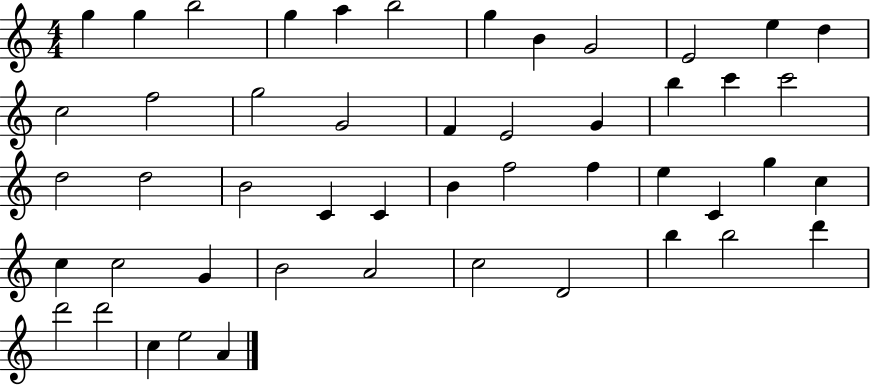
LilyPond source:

{
  \clef treble
  \numericTimeSignature
  \time 4/4
  \key c \major
  g''4 g''4 b''2 | g''4 a''4 b''2 | g''4 b'4 g'2 | e'2 e''4 d''4 | \break c''2 f''2 | g''2 g'2 | f'4 e'2 g'4 | b''4 c'''4 c'''2 | \break d''2 d''2 | b'2 c'4 c'4 | b'4 f''2 f''4 | e''4 c'4 g''4 c''4 | \break c''4 c''2 g'4 | b'2 a'2 | c''2 d'2 | b''4 b''2 d'''4 | \break d'''2 d'''2 | c''4 e''2 a'4 | \bar "|."
}